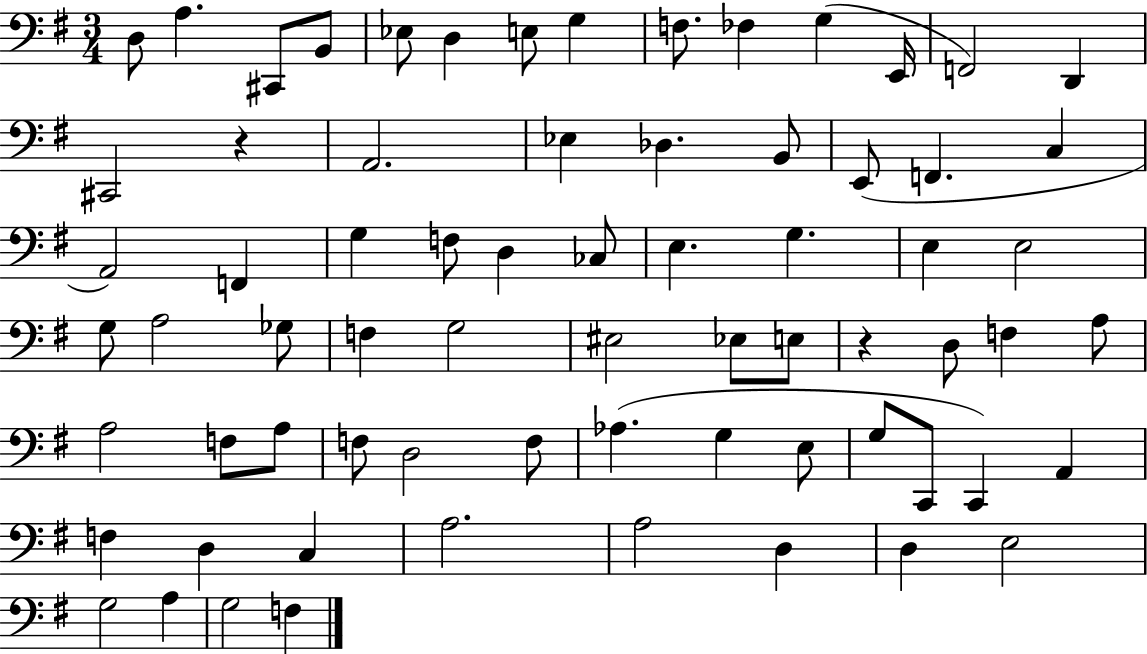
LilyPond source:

{
  \clef bass
  \numericTimeSignature
  \time 3/4
  \key g \major
  d8 a4. cis,8 b,8 | ees8 d4 e8 g4 | f8. fes4 g4( e,16 | f,2) d,4 | \break cis,2 r4 | a,2. | ees4 des4. b,8 | e,8( f,4. c4 | \break a,2) f,4 | g4 f8 d4 ces8 | e4. g4. | e4 e2 | \break g8 a2 ges8 | f4 g2 | eis2 ees8 e8 | r4 d8 f4 a8 | \break a2 f8 a8 | f8 d2 f8 | aes4.( g4 e8 | g8 c,8 c,4) a,4 | \break f4 d4 c4 | a2. | a2 d4 | d4 e2 | \break g2 a4 | g2 f4 | \bar "|."
}